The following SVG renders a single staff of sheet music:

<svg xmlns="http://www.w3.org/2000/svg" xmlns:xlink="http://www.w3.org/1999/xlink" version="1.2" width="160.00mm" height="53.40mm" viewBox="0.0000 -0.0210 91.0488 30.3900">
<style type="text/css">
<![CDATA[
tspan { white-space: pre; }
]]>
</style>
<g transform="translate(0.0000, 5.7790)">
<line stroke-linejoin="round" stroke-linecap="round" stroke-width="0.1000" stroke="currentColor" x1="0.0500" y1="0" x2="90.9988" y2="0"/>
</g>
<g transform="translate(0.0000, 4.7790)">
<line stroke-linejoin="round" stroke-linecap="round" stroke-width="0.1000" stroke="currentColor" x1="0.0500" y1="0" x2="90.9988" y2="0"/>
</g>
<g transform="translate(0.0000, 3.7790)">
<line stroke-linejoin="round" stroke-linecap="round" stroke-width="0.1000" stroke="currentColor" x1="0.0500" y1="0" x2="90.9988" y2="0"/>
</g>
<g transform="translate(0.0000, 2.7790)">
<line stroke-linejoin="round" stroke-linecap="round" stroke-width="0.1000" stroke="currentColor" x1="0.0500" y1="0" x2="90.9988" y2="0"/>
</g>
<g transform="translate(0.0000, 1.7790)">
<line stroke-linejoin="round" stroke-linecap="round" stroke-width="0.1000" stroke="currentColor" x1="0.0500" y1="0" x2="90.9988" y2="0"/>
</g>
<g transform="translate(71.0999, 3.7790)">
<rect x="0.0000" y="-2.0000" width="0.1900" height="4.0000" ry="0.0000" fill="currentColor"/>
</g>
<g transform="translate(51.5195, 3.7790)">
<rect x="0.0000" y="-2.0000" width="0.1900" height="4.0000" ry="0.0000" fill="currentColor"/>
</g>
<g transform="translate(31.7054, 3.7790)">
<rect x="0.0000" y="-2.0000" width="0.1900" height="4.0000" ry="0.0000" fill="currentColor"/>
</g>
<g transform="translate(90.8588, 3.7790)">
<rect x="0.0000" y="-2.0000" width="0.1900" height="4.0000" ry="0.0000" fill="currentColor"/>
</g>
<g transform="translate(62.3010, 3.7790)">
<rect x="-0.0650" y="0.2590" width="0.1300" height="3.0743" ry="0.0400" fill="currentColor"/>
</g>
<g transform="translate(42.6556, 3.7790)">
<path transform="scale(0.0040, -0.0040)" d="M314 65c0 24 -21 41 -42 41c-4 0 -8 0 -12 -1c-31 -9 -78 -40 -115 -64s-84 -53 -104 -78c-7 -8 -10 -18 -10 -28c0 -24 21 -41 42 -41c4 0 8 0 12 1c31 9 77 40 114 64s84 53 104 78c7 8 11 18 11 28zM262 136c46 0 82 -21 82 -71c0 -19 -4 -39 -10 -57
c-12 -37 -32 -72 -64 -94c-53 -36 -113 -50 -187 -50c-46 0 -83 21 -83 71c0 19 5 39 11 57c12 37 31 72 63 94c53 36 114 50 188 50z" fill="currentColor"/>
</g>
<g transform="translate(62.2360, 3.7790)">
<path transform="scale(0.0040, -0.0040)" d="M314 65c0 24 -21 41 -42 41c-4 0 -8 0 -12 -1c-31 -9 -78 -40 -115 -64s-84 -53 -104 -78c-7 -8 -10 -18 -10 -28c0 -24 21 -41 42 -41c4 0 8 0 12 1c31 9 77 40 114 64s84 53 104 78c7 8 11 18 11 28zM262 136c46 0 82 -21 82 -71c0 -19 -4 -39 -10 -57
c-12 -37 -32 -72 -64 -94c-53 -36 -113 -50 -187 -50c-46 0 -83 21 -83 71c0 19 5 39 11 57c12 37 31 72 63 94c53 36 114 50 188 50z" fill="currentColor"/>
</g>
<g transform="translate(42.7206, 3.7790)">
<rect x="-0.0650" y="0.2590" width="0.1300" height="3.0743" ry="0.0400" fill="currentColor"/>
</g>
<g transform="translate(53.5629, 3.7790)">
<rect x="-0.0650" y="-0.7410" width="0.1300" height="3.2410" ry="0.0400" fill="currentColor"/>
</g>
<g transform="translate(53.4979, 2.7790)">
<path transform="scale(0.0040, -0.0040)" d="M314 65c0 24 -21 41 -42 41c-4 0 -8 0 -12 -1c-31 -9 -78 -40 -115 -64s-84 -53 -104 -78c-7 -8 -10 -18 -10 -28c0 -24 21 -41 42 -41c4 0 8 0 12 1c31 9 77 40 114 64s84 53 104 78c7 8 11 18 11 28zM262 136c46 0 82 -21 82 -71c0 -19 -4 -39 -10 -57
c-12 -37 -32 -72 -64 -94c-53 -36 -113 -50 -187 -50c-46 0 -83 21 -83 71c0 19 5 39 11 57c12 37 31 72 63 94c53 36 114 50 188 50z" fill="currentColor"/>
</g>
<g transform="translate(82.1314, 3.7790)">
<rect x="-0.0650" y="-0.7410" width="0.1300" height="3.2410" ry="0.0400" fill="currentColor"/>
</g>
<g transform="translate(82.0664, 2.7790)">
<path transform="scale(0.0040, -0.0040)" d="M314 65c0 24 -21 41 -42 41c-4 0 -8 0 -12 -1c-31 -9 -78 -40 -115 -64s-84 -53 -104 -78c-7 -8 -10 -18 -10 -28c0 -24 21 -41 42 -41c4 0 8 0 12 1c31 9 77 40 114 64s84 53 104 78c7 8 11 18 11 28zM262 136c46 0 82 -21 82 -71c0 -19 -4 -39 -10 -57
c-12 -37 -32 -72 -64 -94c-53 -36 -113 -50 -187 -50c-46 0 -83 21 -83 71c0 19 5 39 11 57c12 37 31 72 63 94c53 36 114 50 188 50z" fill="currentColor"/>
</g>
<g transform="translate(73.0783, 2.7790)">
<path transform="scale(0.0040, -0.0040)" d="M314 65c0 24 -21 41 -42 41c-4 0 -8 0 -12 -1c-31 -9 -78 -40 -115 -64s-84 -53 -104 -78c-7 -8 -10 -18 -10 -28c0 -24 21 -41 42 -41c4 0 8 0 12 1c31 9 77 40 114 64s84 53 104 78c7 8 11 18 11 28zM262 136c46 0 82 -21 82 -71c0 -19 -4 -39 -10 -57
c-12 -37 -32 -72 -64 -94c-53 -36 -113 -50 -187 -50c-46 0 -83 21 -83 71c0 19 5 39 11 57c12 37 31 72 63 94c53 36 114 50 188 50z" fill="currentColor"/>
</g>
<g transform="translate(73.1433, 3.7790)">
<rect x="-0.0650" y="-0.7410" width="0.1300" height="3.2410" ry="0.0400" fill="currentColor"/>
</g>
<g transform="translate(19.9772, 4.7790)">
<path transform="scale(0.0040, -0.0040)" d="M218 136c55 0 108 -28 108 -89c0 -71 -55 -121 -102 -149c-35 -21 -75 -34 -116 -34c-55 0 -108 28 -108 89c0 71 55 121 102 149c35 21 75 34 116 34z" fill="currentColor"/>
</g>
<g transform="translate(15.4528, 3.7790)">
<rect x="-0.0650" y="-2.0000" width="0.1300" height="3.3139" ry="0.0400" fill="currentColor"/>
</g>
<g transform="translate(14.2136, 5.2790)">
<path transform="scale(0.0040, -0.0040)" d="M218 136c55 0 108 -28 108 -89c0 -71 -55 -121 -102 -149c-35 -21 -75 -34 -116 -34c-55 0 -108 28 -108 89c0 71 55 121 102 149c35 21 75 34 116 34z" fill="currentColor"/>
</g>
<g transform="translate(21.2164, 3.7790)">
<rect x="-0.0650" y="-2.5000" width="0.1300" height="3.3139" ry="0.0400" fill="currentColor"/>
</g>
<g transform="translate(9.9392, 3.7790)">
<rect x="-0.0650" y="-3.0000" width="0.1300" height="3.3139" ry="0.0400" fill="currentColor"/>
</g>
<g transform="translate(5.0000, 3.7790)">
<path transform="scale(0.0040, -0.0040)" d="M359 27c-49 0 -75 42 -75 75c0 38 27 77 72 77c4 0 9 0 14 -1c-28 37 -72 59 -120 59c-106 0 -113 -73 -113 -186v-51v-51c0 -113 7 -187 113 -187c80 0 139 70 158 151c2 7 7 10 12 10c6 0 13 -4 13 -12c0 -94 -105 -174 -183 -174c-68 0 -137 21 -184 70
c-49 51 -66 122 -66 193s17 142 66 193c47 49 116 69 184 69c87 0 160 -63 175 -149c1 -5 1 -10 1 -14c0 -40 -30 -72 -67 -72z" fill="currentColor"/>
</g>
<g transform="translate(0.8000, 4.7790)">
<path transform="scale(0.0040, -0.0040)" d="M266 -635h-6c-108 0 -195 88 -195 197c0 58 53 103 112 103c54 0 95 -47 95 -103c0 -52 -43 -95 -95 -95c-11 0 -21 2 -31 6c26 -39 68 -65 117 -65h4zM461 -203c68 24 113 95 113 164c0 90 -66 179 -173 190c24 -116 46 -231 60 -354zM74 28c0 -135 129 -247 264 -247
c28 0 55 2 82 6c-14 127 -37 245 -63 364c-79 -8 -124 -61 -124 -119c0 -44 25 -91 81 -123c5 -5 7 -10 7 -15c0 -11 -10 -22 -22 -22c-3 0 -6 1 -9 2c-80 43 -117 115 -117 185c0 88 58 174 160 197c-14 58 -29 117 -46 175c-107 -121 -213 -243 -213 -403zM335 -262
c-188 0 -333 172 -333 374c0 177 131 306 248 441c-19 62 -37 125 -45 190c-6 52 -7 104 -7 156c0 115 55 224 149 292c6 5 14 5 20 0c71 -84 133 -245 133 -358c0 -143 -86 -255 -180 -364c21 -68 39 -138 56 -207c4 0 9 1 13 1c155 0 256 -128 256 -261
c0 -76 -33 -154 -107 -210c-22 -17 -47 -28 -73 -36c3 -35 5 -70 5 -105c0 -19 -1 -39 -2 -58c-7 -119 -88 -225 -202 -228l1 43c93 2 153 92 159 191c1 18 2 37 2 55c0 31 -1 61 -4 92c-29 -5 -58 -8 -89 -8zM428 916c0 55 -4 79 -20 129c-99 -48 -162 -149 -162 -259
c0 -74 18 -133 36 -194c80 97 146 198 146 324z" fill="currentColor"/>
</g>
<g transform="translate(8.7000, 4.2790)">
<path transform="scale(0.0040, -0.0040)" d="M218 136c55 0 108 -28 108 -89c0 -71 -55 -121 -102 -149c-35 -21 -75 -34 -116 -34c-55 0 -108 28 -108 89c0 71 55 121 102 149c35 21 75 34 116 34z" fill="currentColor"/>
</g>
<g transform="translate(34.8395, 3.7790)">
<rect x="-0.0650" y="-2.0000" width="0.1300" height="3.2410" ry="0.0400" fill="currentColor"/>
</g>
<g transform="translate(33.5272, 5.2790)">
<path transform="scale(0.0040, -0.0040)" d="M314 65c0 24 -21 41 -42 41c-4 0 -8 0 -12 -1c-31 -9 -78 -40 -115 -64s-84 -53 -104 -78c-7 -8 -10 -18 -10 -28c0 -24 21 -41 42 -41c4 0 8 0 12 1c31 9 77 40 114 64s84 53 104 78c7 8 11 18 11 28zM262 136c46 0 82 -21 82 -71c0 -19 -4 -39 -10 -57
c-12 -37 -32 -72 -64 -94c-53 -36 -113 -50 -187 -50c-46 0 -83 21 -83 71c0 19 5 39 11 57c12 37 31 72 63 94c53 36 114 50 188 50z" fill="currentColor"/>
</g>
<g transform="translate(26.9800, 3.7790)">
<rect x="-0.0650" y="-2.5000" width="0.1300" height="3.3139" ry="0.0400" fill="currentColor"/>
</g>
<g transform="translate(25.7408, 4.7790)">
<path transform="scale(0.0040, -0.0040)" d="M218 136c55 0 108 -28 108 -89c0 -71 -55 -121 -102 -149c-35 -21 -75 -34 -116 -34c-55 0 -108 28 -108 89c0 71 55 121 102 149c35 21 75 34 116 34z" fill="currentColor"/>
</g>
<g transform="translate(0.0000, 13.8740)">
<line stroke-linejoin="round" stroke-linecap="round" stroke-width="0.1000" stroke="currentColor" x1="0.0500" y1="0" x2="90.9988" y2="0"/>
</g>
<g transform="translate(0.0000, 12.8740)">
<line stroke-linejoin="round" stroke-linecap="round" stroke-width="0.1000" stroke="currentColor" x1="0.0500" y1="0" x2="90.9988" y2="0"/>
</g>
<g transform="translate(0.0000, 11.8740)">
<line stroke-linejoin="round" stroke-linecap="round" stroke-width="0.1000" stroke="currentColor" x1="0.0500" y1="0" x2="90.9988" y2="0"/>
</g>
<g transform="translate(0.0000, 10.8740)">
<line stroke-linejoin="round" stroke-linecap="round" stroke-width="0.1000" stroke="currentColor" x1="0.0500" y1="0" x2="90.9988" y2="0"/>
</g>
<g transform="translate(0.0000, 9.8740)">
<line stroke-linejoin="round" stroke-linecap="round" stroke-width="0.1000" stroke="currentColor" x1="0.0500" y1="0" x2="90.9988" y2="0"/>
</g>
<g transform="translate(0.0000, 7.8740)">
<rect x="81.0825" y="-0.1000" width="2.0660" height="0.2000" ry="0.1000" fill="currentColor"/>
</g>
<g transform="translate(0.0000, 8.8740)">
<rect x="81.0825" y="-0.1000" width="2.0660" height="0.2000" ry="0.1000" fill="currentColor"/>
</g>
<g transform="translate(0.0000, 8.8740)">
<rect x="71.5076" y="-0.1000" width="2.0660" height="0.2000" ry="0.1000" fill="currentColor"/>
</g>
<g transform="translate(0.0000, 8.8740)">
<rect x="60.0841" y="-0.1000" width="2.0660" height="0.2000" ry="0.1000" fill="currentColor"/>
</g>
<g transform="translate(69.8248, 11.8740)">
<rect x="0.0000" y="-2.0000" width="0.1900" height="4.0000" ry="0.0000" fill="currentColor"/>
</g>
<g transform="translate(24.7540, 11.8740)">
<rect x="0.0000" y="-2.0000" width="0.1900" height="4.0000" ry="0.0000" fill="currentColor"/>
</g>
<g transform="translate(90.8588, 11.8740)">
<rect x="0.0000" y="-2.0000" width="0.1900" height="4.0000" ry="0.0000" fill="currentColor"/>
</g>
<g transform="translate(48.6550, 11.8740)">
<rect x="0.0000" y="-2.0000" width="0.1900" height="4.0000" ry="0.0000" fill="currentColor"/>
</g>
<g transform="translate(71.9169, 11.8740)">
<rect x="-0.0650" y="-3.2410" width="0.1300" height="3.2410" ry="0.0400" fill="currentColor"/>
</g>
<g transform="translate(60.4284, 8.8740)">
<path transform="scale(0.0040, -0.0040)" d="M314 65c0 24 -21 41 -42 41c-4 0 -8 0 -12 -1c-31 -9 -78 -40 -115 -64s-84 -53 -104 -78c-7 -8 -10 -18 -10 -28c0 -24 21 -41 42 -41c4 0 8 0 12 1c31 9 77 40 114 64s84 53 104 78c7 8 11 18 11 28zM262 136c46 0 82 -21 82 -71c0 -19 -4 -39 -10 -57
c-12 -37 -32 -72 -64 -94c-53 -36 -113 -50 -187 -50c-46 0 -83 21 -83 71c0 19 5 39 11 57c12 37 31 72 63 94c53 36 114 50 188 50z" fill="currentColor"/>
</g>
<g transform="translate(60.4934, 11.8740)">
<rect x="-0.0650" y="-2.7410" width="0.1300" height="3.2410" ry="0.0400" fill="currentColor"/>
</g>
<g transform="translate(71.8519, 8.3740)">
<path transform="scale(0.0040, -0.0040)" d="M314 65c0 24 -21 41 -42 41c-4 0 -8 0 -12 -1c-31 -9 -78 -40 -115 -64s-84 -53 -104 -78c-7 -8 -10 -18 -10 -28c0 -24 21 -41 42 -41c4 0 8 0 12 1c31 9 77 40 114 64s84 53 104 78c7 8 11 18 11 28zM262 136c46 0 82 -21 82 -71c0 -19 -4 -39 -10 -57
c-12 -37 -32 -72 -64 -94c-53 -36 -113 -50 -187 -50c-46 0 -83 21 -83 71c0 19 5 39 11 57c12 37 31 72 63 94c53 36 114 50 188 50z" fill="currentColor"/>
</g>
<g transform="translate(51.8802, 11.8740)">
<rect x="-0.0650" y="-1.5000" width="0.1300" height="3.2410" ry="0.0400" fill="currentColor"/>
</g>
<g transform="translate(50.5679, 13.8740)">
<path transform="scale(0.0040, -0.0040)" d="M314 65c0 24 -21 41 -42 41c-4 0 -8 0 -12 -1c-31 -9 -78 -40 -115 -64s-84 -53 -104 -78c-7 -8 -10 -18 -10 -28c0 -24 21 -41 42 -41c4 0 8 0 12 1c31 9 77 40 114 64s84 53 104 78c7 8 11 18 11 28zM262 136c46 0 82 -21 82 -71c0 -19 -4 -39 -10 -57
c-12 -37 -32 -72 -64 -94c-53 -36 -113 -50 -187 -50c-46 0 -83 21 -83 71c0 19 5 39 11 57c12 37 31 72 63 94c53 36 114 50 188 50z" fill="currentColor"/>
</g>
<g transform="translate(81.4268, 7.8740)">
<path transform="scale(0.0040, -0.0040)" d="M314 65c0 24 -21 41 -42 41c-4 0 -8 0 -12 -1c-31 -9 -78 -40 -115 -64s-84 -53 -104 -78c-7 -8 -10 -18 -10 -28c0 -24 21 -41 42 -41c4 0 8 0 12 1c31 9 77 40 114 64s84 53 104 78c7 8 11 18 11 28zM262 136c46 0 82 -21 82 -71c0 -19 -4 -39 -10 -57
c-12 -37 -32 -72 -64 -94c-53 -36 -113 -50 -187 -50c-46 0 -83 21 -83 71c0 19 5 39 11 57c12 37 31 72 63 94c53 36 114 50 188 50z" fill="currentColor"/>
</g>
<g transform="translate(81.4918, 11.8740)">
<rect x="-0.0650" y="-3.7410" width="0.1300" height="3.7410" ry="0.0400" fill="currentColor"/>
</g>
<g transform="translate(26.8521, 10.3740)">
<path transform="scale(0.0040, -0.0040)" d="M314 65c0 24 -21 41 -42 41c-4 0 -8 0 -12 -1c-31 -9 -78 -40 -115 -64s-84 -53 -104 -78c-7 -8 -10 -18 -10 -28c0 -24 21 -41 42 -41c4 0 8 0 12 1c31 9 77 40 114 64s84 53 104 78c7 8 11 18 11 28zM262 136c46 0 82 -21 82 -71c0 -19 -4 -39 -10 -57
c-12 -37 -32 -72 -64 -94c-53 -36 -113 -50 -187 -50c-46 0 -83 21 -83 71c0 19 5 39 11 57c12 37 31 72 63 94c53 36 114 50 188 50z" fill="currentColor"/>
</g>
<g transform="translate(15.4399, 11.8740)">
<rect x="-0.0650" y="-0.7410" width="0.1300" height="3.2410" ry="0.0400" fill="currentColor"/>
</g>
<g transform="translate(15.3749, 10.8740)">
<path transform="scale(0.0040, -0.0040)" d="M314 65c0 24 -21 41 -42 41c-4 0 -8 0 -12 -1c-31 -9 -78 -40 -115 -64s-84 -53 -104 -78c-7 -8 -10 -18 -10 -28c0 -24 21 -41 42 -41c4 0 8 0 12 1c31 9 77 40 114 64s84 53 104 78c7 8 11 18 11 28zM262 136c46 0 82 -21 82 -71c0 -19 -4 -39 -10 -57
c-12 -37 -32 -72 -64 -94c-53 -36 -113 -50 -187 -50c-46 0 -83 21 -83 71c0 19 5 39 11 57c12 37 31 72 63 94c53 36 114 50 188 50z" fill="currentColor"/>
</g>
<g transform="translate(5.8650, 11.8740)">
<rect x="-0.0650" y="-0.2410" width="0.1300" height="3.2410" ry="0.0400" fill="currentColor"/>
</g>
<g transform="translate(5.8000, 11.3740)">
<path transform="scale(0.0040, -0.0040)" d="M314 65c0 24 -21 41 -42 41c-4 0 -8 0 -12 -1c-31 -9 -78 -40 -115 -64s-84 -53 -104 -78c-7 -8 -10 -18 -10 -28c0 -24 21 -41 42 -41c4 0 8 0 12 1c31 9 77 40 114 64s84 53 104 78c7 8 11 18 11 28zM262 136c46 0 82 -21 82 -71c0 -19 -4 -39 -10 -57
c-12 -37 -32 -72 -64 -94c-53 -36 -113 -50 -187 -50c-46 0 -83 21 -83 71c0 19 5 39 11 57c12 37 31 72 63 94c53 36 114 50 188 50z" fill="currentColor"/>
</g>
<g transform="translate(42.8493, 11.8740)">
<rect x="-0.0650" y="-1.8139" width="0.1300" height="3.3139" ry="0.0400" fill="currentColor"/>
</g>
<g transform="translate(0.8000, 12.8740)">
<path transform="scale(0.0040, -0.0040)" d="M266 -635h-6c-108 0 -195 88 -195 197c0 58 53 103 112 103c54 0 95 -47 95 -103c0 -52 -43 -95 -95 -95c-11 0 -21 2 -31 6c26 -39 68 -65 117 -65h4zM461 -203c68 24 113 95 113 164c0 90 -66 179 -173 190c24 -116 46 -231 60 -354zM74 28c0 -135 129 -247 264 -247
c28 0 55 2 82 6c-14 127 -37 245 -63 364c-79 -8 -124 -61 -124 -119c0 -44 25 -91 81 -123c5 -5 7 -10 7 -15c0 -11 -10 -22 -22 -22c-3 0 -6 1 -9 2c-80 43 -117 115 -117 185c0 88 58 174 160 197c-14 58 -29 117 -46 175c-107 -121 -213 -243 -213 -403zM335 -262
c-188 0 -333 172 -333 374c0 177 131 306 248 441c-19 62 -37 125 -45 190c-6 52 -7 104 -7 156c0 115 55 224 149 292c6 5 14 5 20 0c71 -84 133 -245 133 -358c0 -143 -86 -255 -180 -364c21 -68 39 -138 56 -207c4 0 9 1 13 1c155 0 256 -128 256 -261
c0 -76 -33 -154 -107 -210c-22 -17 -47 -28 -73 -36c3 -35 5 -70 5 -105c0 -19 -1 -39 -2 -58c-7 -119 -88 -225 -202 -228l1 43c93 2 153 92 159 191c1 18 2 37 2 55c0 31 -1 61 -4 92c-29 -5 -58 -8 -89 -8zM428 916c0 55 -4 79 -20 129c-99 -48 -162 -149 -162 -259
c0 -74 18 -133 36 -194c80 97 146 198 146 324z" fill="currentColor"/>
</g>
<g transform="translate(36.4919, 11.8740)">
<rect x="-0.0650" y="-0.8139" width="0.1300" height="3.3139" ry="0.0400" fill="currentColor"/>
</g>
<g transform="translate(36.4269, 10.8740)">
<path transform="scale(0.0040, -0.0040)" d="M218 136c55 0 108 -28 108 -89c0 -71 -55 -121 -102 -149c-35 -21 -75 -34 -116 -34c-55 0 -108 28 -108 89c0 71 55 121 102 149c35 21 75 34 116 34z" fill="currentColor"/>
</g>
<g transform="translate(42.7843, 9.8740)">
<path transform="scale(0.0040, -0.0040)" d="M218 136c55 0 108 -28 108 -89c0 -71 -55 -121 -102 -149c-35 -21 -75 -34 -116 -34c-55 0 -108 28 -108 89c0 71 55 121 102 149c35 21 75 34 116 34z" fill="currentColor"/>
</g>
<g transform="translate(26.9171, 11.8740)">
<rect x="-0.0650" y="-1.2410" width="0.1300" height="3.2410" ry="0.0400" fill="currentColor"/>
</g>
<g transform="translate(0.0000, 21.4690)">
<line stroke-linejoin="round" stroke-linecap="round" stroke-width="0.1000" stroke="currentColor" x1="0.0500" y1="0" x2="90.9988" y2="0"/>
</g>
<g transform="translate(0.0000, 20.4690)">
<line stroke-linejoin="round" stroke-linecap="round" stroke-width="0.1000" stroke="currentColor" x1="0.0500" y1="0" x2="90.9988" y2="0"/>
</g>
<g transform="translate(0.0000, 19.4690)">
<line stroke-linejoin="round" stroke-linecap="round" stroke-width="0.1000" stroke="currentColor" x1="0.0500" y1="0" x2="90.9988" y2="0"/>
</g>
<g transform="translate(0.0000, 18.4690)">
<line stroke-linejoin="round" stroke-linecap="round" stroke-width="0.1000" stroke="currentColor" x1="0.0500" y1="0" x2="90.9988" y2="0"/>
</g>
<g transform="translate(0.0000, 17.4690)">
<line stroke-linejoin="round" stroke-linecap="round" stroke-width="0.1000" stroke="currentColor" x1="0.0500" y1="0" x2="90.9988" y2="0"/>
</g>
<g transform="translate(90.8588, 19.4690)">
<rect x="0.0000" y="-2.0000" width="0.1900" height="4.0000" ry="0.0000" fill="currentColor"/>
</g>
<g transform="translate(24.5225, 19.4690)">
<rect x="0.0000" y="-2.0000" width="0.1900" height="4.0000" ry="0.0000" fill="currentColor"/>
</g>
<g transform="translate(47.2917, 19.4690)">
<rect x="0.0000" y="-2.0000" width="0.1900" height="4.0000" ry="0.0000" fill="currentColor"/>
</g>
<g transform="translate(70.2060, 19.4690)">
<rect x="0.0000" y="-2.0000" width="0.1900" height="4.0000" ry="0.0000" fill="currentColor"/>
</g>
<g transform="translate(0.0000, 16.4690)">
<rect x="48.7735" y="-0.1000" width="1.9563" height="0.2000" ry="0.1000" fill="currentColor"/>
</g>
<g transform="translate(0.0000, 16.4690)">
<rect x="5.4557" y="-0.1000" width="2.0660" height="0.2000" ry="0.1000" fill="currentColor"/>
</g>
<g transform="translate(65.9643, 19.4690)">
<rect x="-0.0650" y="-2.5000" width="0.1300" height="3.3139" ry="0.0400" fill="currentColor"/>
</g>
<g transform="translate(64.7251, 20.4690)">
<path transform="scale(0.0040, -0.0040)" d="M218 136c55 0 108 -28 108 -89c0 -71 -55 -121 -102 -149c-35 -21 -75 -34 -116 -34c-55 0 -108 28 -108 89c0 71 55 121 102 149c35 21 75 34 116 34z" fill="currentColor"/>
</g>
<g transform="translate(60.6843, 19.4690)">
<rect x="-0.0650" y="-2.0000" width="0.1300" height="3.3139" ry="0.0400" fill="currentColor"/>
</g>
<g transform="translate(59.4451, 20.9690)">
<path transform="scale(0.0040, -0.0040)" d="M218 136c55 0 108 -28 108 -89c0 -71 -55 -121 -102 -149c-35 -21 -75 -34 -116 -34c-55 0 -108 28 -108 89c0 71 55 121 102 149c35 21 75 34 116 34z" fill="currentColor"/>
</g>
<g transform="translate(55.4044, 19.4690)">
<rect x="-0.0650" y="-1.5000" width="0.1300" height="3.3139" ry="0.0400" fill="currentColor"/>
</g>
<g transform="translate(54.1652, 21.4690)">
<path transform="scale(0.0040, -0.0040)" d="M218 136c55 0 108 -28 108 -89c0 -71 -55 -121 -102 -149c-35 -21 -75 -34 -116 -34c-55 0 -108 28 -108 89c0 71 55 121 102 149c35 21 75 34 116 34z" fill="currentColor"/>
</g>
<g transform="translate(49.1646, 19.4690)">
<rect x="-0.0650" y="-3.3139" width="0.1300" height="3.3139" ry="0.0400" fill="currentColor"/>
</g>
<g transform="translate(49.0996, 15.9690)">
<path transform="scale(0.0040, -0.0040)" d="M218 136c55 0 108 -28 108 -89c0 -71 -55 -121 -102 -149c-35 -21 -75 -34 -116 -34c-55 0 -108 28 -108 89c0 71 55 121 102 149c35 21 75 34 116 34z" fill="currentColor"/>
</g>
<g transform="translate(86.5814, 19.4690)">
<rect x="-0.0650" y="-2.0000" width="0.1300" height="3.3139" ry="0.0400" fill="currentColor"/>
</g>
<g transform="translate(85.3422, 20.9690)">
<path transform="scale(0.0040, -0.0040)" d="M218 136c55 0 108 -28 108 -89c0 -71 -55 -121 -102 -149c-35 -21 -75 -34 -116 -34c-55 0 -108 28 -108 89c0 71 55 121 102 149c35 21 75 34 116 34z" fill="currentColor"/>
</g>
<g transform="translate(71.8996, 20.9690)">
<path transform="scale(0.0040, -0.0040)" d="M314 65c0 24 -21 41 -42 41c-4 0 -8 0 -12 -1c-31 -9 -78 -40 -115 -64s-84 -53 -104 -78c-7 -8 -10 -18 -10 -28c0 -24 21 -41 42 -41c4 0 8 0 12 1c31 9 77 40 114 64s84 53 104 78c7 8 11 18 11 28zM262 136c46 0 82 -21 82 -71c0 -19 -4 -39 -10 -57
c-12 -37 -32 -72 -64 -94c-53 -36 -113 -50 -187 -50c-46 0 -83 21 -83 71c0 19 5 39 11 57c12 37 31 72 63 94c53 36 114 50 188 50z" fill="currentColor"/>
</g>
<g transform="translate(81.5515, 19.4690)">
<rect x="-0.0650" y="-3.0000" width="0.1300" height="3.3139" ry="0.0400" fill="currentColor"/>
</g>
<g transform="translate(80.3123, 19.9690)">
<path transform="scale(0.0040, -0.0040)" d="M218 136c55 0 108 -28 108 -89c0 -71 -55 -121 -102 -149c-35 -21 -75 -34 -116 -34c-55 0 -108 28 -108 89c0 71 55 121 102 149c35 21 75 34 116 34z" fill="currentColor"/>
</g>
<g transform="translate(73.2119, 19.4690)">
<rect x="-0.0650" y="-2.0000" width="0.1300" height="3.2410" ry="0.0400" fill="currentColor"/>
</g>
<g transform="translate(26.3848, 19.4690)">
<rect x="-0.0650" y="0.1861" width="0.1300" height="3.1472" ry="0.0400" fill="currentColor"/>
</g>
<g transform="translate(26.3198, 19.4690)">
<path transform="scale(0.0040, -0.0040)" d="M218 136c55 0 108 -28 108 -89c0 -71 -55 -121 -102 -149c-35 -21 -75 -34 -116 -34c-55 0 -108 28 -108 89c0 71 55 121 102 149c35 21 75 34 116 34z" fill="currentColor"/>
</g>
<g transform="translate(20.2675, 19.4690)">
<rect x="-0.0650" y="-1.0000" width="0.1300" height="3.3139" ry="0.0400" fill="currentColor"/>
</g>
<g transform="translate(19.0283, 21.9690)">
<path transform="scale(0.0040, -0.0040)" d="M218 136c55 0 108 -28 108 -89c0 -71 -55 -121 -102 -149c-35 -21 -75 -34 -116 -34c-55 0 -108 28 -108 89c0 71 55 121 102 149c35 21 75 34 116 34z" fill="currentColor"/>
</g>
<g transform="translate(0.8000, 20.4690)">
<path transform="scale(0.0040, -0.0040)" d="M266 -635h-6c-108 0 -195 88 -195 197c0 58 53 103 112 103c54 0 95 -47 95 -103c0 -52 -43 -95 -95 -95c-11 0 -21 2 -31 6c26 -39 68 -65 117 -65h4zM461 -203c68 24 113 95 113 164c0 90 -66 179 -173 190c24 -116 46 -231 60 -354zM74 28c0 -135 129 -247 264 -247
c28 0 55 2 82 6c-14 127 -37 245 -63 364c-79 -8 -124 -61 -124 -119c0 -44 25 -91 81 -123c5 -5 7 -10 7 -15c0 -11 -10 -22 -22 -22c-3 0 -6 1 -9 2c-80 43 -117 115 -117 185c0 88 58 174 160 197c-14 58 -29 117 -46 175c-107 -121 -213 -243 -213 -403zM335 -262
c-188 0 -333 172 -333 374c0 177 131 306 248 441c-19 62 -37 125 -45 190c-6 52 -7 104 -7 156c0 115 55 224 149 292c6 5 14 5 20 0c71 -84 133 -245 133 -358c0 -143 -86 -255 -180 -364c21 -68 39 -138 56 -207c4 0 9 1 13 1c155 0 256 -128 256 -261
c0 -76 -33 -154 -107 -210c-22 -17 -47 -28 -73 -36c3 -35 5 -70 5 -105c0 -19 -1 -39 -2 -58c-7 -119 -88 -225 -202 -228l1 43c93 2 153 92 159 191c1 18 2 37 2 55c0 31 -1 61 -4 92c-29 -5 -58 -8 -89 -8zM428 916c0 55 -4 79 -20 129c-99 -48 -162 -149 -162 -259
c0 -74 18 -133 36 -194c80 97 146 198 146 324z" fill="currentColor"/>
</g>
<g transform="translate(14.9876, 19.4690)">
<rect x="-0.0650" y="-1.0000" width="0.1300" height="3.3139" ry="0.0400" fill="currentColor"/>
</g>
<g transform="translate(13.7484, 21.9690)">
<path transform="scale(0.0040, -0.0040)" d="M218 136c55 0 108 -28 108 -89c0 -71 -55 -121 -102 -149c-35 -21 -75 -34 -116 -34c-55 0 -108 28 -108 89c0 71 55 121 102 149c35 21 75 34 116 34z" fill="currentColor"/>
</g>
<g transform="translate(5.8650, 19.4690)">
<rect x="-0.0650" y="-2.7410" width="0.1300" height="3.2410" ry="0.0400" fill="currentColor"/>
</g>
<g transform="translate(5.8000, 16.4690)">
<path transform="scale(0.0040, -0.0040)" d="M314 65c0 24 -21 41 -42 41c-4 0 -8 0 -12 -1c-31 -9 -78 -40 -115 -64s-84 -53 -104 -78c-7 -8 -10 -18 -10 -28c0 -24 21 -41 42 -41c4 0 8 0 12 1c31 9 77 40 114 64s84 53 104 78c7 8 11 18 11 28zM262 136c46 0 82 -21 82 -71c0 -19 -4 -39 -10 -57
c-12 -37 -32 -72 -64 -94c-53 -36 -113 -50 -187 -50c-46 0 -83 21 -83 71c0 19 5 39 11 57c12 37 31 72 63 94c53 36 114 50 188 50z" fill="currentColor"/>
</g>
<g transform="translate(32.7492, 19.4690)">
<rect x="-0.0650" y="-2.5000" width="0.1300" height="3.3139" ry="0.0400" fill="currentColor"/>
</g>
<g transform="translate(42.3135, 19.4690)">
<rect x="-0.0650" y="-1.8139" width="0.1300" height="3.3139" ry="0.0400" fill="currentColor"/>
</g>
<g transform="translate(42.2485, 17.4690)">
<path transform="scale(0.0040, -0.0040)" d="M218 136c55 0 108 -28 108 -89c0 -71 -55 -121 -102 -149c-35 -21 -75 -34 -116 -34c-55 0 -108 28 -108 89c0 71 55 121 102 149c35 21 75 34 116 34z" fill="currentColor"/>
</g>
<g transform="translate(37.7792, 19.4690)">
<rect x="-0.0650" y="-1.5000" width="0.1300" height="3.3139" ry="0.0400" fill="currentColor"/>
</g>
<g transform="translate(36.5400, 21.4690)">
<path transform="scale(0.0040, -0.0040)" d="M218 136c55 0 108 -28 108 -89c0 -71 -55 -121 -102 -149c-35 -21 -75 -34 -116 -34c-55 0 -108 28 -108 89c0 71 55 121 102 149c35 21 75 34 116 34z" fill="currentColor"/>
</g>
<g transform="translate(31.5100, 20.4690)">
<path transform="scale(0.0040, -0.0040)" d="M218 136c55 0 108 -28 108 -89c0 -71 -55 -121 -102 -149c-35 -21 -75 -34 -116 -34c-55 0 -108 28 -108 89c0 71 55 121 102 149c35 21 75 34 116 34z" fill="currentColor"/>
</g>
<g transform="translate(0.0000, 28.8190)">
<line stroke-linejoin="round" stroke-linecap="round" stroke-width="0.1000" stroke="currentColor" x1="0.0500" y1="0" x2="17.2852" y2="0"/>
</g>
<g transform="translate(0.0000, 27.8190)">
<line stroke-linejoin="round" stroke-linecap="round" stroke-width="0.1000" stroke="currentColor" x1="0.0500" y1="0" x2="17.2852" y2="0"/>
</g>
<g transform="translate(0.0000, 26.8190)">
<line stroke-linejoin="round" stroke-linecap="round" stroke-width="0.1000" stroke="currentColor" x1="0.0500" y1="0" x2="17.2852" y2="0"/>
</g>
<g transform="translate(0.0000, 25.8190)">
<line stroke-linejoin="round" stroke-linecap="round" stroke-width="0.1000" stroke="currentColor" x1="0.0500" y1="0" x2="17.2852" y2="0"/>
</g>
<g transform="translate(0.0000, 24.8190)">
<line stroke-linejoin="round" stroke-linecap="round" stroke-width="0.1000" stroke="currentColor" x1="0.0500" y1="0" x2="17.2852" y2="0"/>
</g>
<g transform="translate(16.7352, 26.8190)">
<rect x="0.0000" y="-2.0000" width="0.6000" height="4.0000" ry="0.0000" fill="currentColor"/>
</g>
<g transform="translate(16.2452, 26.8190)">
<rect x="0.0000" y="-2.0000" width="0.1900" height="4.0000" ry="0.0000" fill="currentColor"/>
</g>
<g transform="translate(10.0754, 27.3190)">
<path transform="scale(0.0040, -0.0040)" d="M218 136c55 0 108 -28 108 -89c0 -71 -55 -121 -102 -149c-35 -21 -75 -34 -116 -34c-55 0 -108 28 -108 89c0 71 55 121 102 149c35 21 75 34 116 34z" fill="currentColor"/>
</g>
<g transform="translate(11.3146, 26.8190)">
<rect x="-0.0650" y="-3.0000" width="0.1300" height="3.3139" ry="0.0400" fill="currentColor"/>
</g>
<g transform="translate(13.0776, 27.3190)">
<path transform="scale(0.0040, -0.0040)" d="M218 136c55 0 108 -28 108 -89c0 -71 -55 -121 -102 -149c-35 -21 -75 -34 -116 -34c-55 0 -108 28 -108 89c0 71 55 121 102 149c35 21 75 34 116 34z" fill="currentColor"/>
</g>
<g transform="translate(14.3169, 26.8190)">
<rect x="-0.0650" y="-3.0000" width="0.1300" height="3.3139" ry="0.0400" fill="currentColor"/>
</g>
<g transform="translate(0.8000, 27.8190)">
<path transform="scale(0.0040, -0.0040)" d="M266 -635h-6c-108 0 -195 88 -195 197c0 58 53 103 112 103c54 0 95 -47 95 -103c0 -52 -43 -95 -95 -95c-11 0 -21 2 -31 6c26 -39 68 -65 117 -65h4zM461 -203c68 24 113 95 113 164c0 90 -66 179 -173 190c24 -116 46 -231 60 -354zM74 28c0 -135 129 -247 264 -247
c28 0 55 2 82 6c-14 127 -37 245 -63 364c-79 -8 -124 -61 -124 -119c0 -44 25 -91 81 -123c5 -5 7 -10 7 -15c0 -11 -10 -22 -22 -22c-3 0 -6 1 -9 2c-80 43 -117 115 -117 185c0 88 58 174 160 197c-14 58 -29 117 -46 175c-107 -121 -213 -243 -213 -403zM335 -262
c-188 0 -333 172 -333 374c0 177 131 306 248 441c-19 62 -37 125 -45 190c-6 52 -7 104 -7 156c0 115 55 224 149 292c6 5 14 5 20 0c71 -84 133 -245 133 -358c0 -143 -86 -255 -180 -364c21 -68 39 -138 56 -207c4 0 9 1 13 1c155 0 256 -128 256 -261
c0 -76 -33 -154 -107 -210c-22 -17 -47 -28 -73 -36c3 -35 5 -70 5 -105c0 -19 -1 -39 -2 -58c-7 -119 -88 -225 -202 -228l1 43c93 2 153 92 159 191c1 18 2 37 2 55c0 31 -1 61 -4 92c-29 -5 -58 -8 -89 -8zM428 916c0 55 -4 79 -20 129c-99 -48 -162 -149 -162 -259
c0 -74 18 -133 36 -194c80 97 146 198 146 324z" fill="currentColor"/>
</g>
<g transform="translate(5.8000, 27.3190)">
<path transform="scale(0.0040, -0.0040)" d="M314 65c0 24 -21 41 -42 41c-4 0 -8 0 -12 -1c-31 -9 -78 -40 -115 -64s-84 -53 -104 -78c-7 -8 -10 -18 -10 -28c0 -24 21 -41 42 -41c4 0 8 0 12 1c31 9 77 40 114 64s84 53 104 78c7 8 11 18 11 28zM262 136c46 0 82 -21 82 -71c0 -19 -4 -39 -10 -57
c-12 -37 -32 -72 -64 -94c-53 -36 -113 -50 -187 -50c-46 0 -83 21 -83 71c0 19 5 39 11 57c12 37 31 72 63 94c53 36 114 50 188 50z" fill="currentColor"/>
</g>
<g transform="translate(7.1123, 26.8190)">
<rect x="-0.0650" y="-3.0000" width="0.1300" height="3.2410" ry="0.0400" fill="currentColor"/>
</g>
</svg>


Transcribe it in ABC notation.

X:1
T:
M:C
L:1/8
K:C
A2 F2 G2 G2 | F4 B4 | d4 B4 | d4 d4 |
c4 d4 | e4 d2 f2 | E4 a4 | b4 c'4 |
a4 D2 D2 | B2 G2 E2 f2 | b2 E2 F2 G2 | F4 A2 F2 |
A4 A2 A2 |]